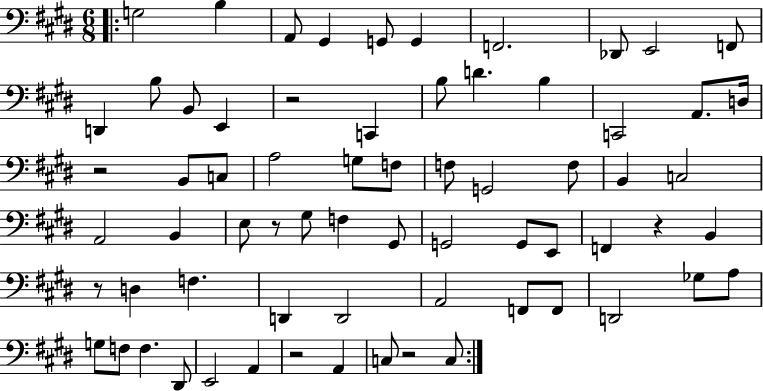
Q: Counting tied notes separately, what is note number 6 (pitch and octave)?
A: G2